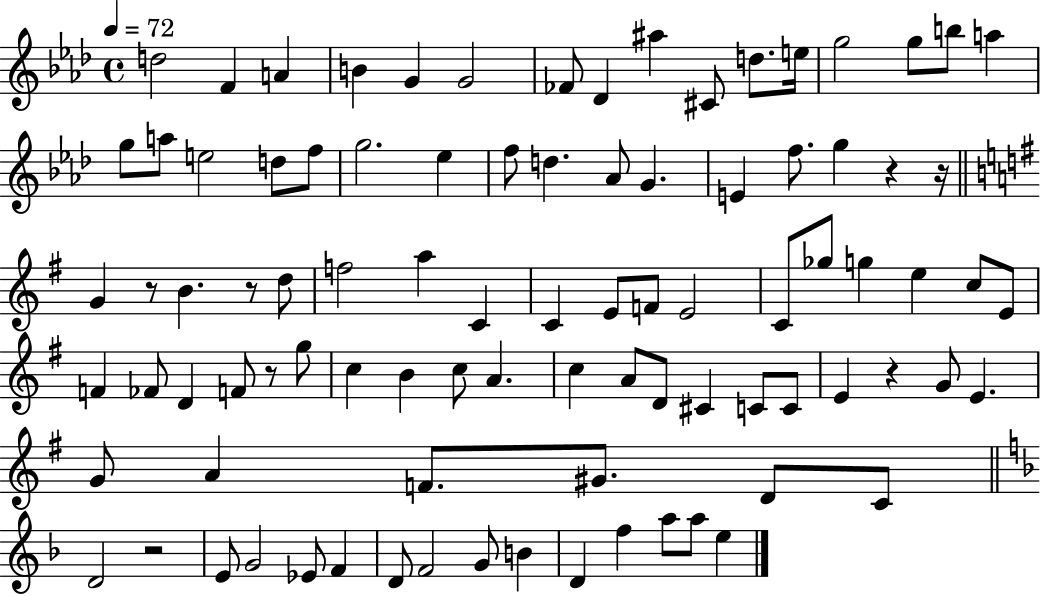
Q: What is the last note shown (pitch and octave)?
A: E5